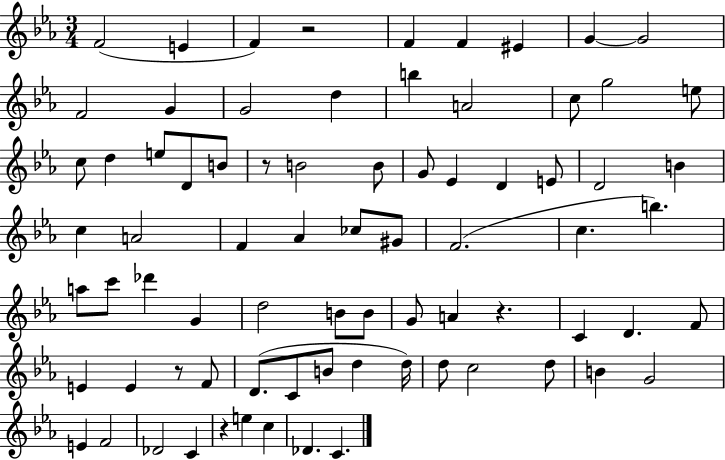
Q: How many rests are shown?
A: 5